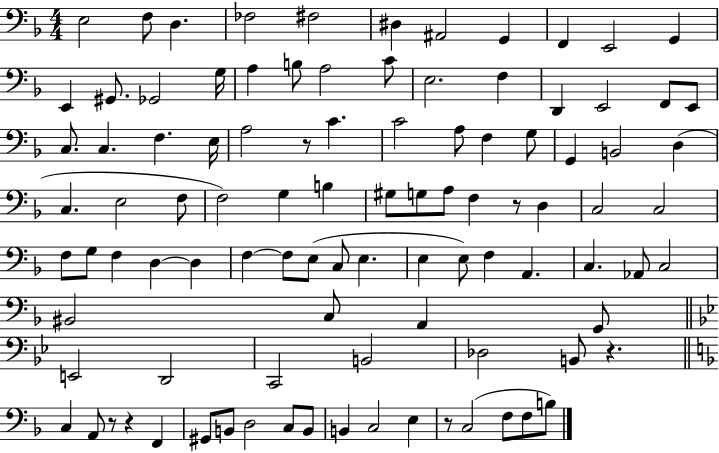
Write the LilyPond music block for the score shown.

{
  \clef bass
  \numericTimeSignature
  \time 4/4
  \key f \major
  e2 f8 d4. | fes2 fis2 | dis4 ais,2 g,4 | f,4 e,2 g,4 | \break e,4 gis,8. ges,2 g16 | a4 b8 a2 c'8 | e2. f4 | d,4 e,2 f,8 e,8 | \break c8. c4. f4. e16 | a2 r8 c'4. | c'2 a8 f4 g8 | g,4 b,2 d4( | \break c4. e2 f8 | f2) g4 b4 | gis8 g8 a8 f4 r8 d4 | c2 c2 | \break f8 g8 f4 d4~ d4 | f4~ f8 e8( c8 e4. | e4 e8) f4 a,4. | c4. aes,8 c2 | \break bis,2 c8 a,4 g,8 | \bar "||" \break \key g \minor e,2 d,2 | c,2 b,2 | des2 b,8 r4. | \bar "||" \break \key d \minor c4 a,8 r8 r4 f,4 | gis,8 b,8 d2 c8 b,8 | b,4 c2 e4 | r8 c2( f8 f8 b8) | \break \bar "|."
}